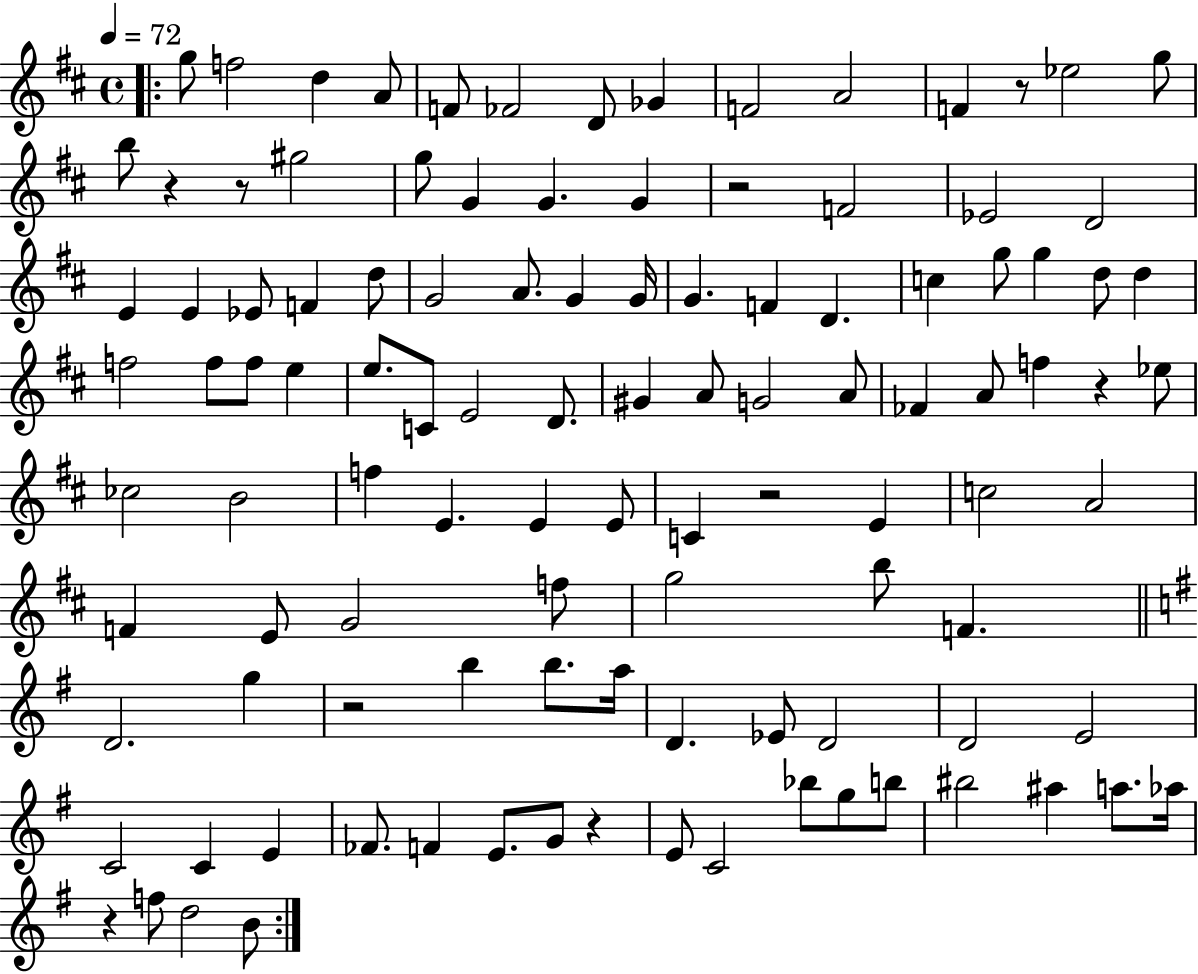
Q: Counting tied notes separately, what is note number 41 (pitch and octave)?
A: F5